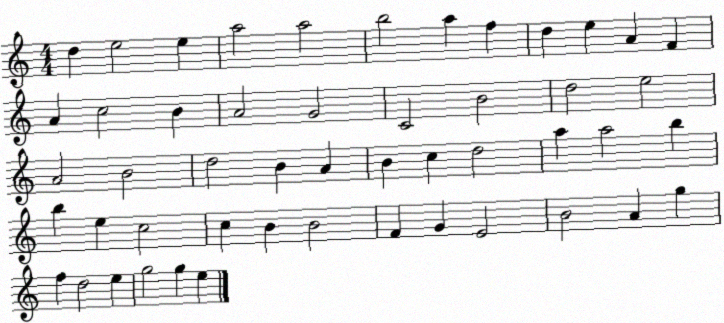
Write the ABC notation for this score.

X:1
T:
M:4/4
L:1/8
K:C
d2 e4 e2 | a4 a4 | b4 a2 f2 | d2 e2 A2 F2 |
A2 c4 B2 | A4 G4 | C4 B4 | d4 e4 |
A4 B4 | d4 B2 A2 | B2 c2 d4 | a2 a4 b2 |
b2 e2 c4 | c2 B2 B4 | F2 G2 E4 | B4 A2 g2 |
f2 d4 e2 | g4 g2 e2 |]